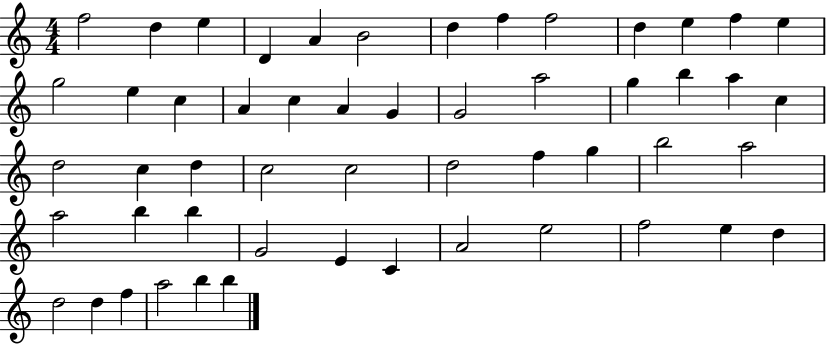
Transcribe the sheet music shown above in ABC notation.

X:1
T:
M:4/4
L:1/8
K:C
f4 d2 e2 | D2 A2 B4 | d2 f2 f4 | d2 e2 f2 e2 |
g4 e2 c2 | A2 c2 A2 G2 | G4 a4 | g2 b2 a2 c2 |
d4 c2 d2 | c4 c4 | d4 f2 g2 | b4 a4 |
a4 b2 b2 | G4 E2 C2 | A4 e4 | f4 e2 d2 |
d4 d2 f2 | a4 b2 b2 |]